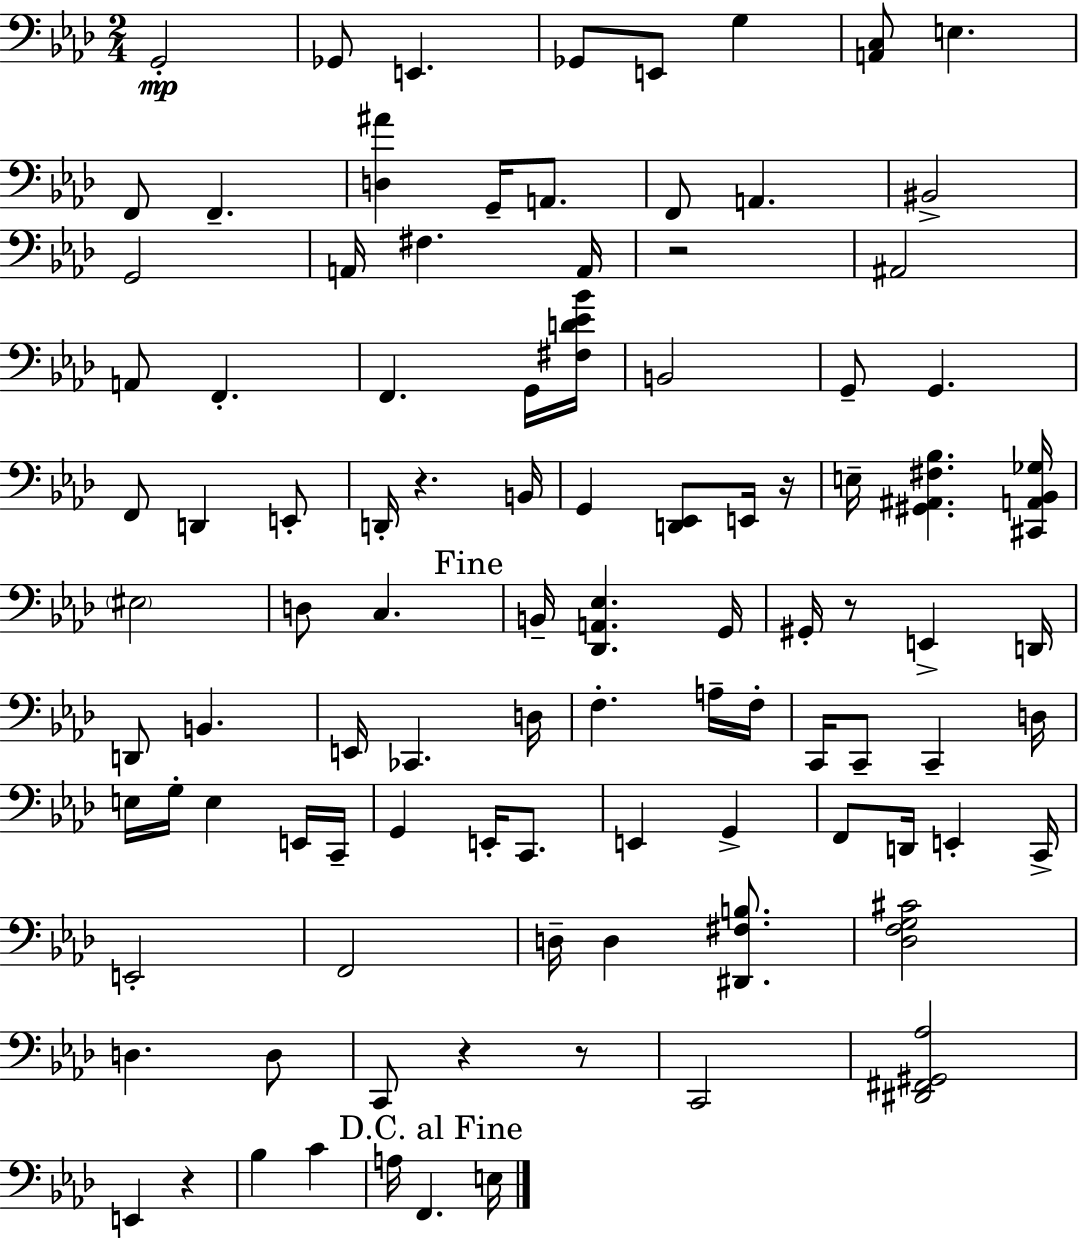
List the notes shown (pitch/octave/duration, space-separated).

G2/h Gb2/e E2/q. Gb2/e E2/e G3/q [A2,C3]/e E3/q. F2/e F2/q. [D3,A#4]/q G2/s A2/e. F2/e A2/q. B#2/h G2/h A2/s F#3/q. A2/s R/h A#2/h A2/e F2/q. F2/q. G2/s [F#3,D4,Eb4,Bb4]/s B2/h G2/e G2/q. F2/e D2/q E2/e D2/s R/q. B2/s G2/q [D2,Eb2]/e E2/s R/s E3/s [G#2,A#2,F#3,Bb3]/q. [C#2,A2,Bb2,Gb3]/s E#3/h D3/e C3/q. B2/s [Db2,A2,Eb3]/q. G2/s G#2/s R/e E2/q D2/s D2/e B2/q. E2/s Cb2/q. D3/s F3/q. A3/s F3/s C2/s C2/e C2/q D3/s E3/s G3/s E3/q E2/s C2/s G2/q E2/s C2/e. E2/q G2/q F2/e D2/s E2/q C2/s E2/h F2/h D3/s D3/q [D#2,F#3,B3]/e. [Db3,F3,G3,C#4]/h D3/q. D3/e C2/e R/q R/e C2/h [D#2,F#2,G#2,Ab3]/h E2/q R/q Bb3/q C4/q A3/s F2/q. E3/s